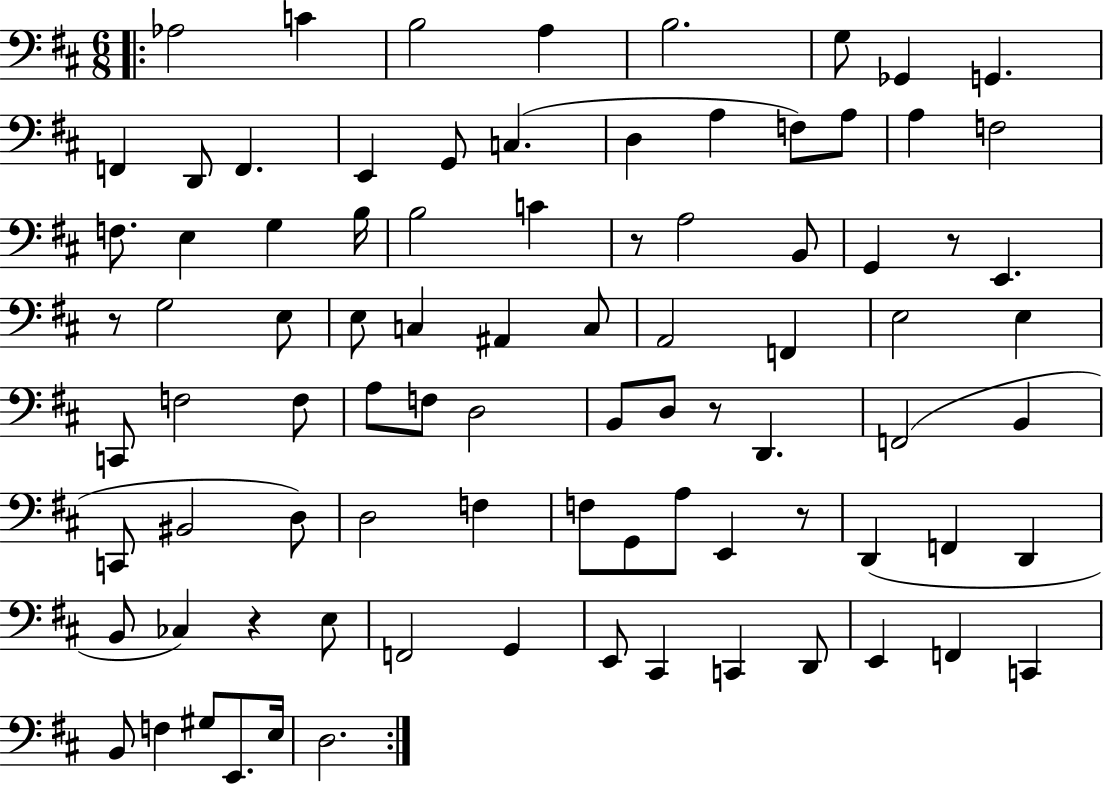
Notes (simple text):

Ab3/h C4/q B3/h A3/q B3/h. G3/e Gb2/q G2/q. F2/q D2/e F2/q. E2/q G2/e C3/q. D3/q A3/q F3/e A3/e A3/q F3/h F3/e. E3/q G3/q B3/s B3/h C4/q R/e A3/h B2/e G2/q R/e E2/q. R/e G3/h E3/e E3/e C3/q A#2/q C3/e A2/h F2/q E3/h E3/q C2/e F3/h F3/e A3/e F3/e D3/h B2/e D3/e R/e D2/q. F2/h B2/q C2/e B#2/h D3/e D3/h F3/q F3/e G2/e A3/e E2/q R/e D2/q F2/q D2/q B2/e Cb3/q R/q E3/e F2/h G2/q E2/e C#2/q C2/q D2/e E2/q F2/q C2/q B2/e F3/q G#3/e E2/e. E3/s D3/h.